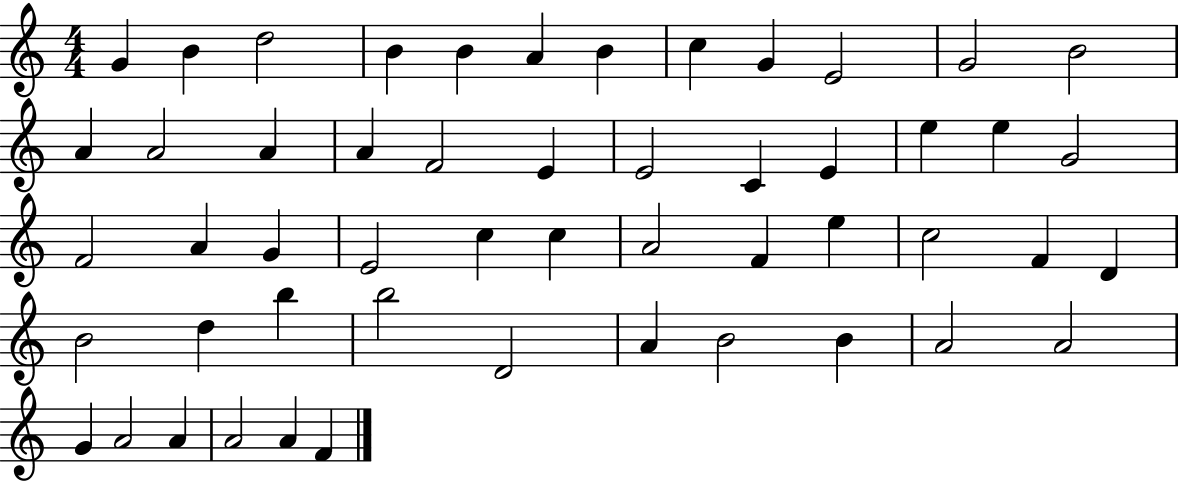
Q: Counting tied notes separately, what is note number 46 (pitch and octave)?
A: A4